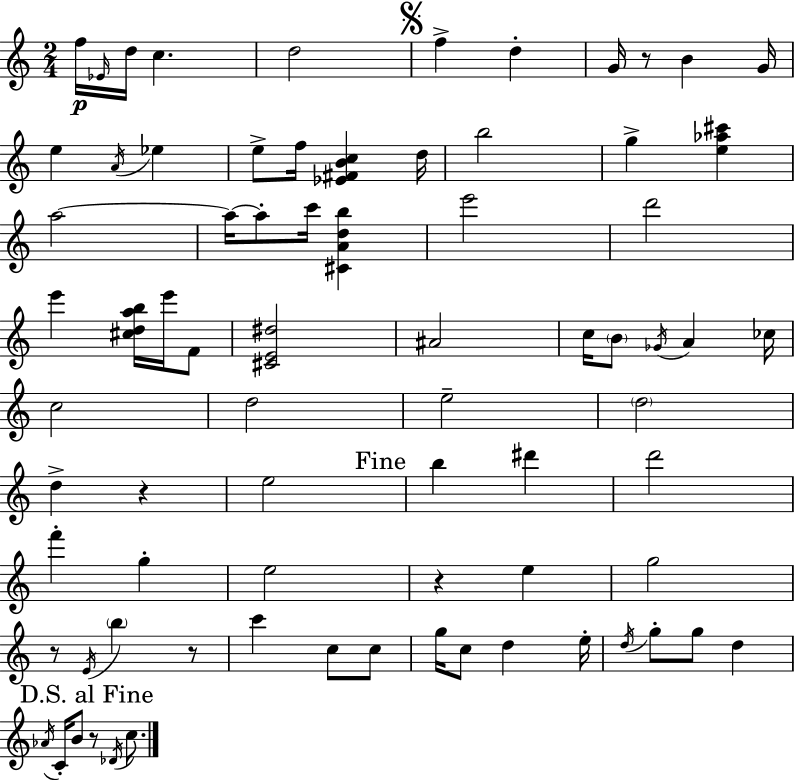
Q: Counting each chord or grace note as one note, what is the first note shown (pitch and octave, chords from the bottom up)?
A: F5